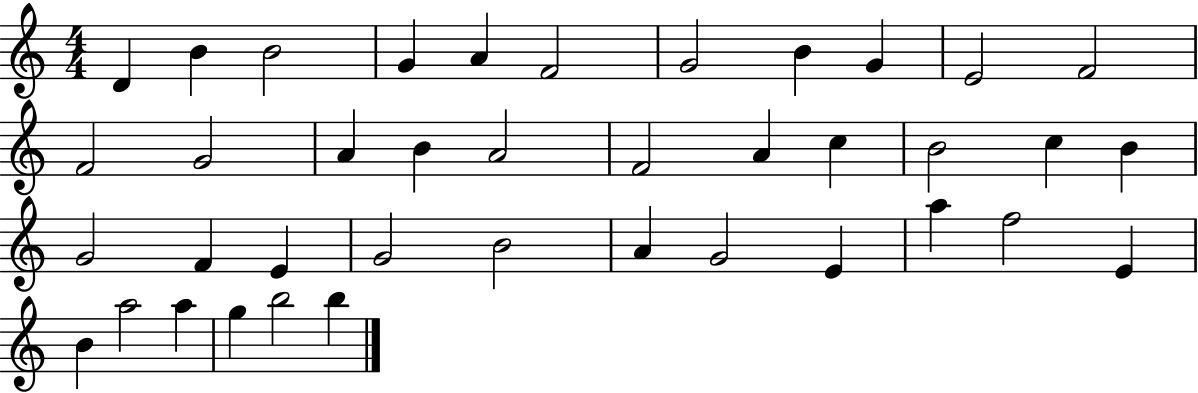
{
  \clef treble
  \numericTimeSignature
  \time 4/4
  \key c \major
  d'4 b'4 b'2 | g'4 a'4 f'2 | g'2 b'4 g'4 | e'2 f'2 | \break f'2 g'2 | a'4 b'4 a'2 | f'2 a'4 c''4 | b'2 c''4 b'4 | \break g'2 f'4 e'4 | g'2 b'2 | a'4 g'2 e'4 | a''4 f''2 e'4 | \break b'4 a''2 a''4 | g''4 b''2 b''4 | \bar "|."
}